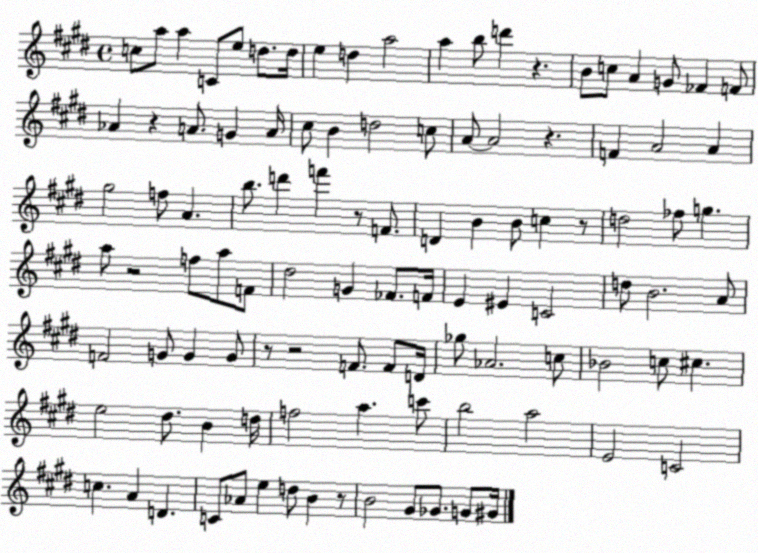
X:1
T:
M:C
L:1/8
K:E
=c a a2 =C e =d3/2 =d/2 | e2 =d2 a4 | a2 b =d'2 z3 | B =c A2 =G _F2 =F |
_A2 z2 =A3/2 =G2 =A/2 | c B2 =d4 =c | A- A4 z3 | =F2 A4 A2 |
g4 =f A3 | b3/2 =d'2 =f'2 z =F3/2 | =D2 B2 B =c2 z | =d4 _f =g3 |
a z4 =f a =F | d4 =G2 _F3/2 =F/2 | E2 ^E2 =C4 | =d B6 A |
=F4 =G =G2 =G | z z4 =F3/2 =F =D/2 | _g _A6 =c | _B4 =c ^c3 |
e4 d3/2 B2 =d/2 | =f4 a3 =c' | b4 a4 | E4 =C4 |
=c3 A2 =D3 | =C _A e2 =d B2 z | B4 G _G3/2 =G ^G/2 |]